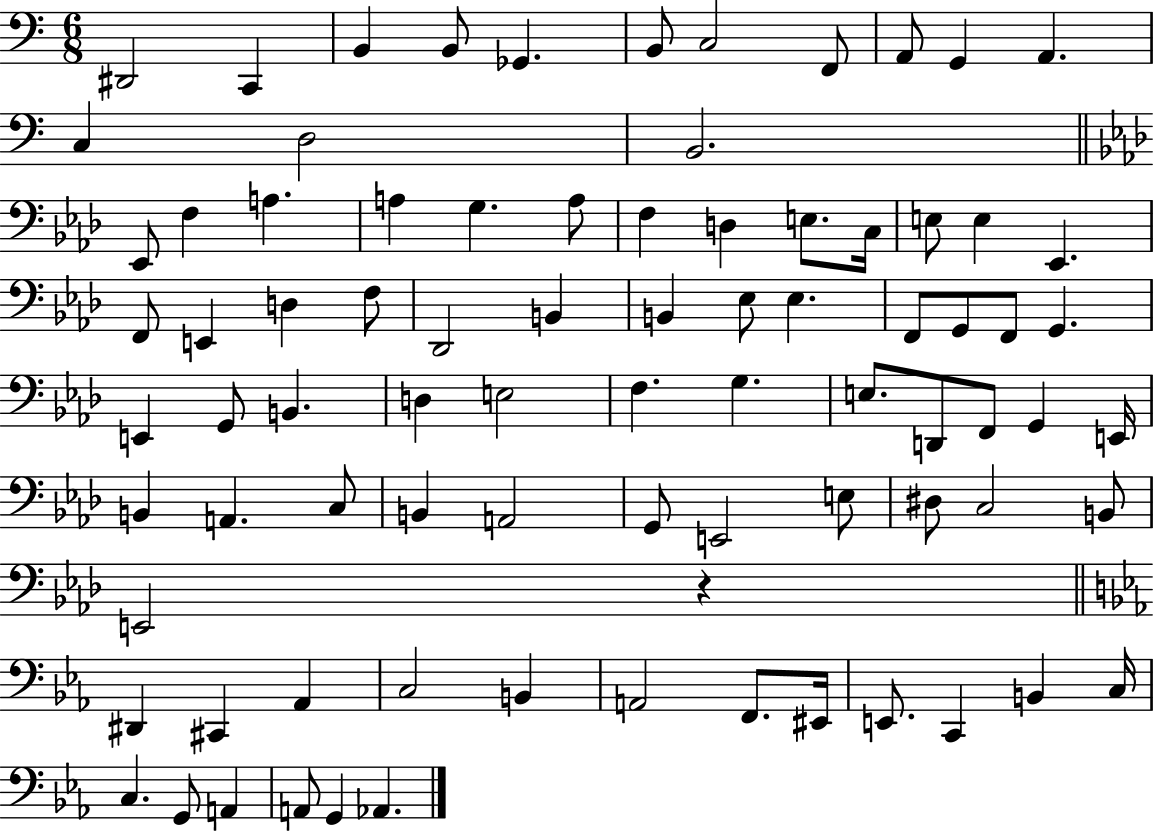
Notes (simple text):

D#2/h C2/q B2/q B2/e Gb2/q. B2/e C3/h F2/e A2/e G2/q A2/q. C3/q D3/h B2/h. Eb2/e F3/q A3/q. A3/q G3/q. A3/e F3/q D3/q E3/e. C3/s E3/e E3/q Eb2/q. F2/e E2/q D3/q F3/e Db2/h B2/q B2/q Eb3/e Eb3/q. F2/e G2/e F2/e G2/q. E2/q G2/e B2/q. D3/q E3/h F3/q. G3/q. E3/e. D2/e F2/e G2/q E2/s B2/q A2/q. C3/e B2/q A2/h G2/e E2/h E3/e D#3/e C3/h B2/e E2/h R/q D#2/q C#2/q Ab2/q C3/h B2/q A2/h F2/e. E#2/s E2/e. C2/q B2/q C3/s C3/q. G2/e A2/q A2/e G2/q Ab2/q.